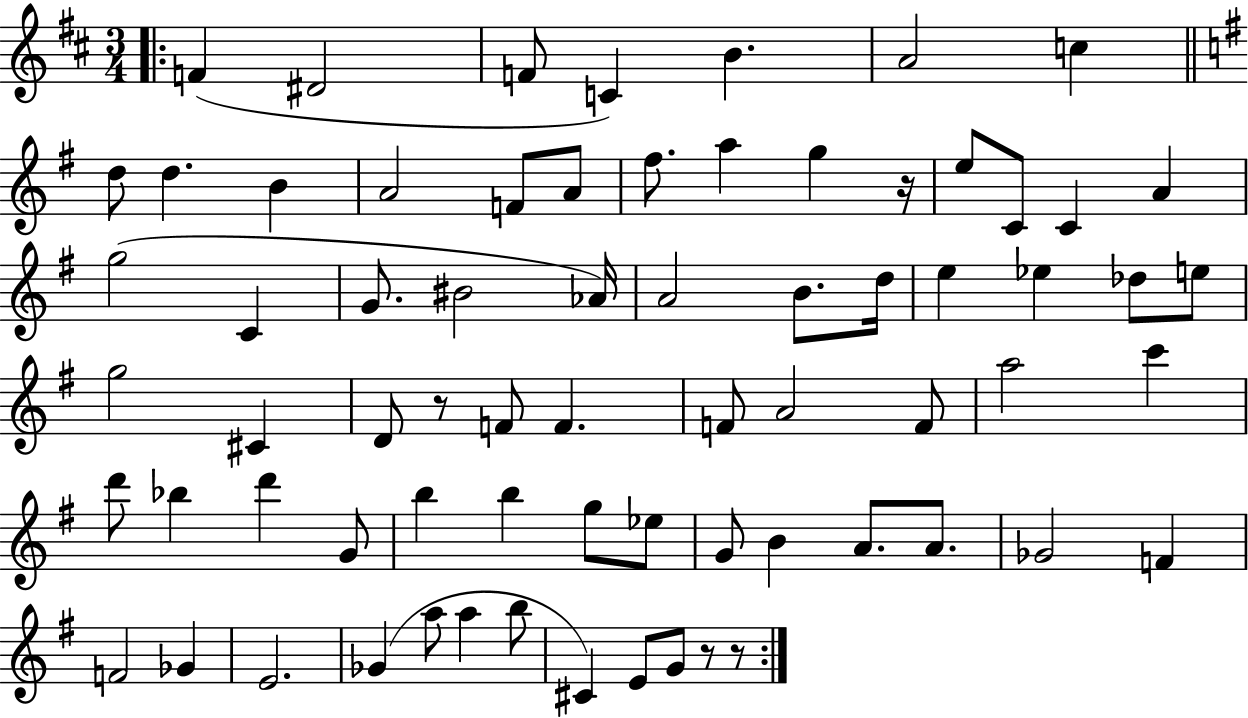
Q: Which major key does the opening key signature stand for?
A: D major